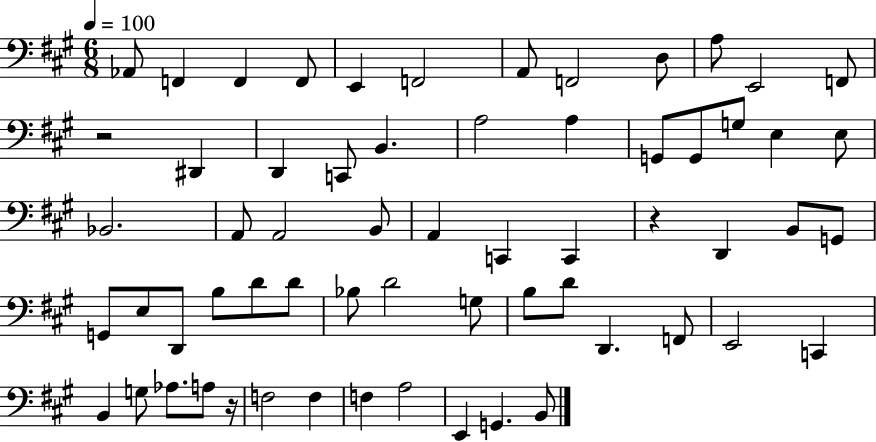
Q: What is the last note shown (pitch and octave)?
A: B2